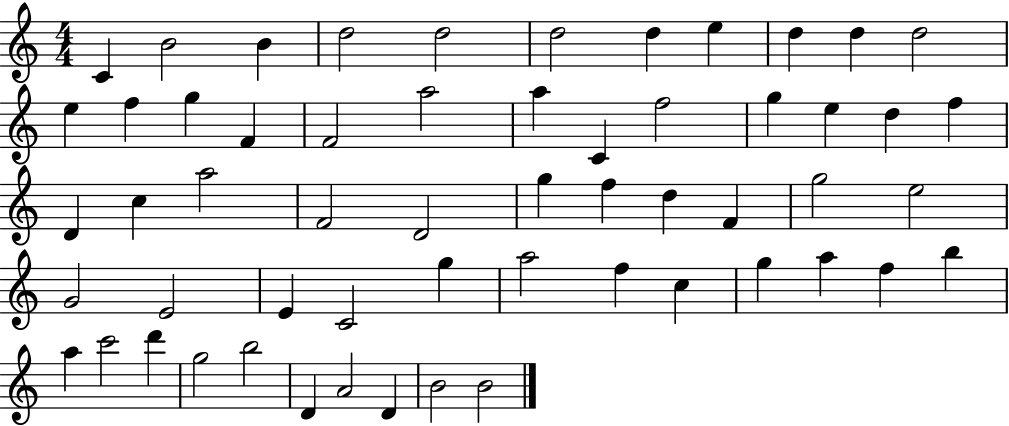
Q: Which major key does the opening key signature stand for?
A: C major